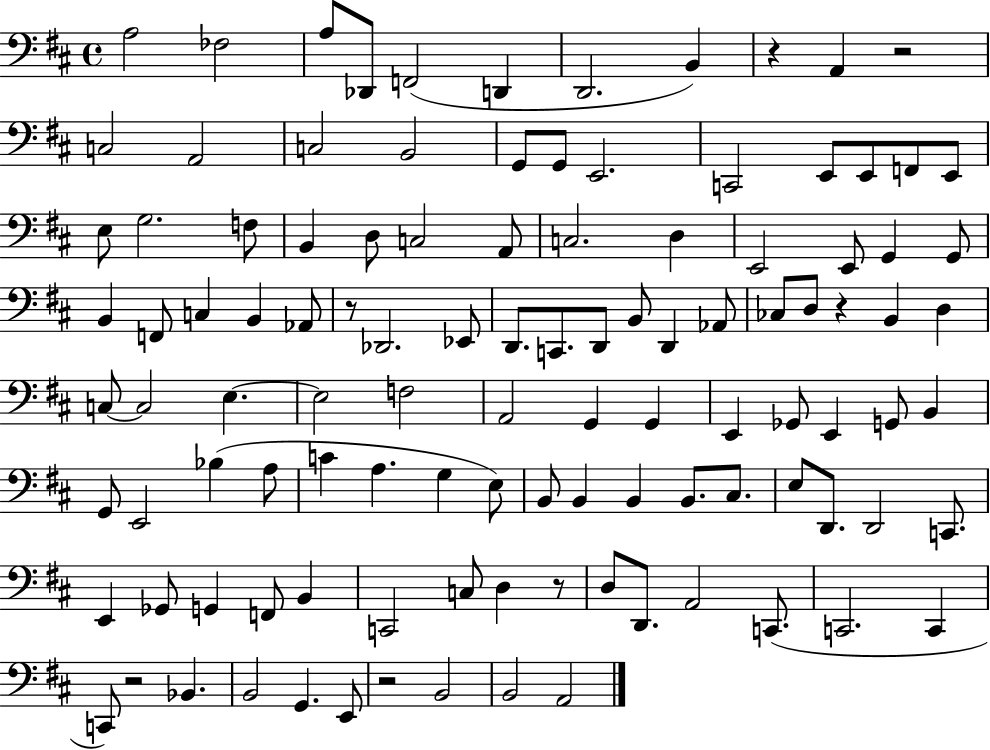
{
  \clef bass
  \time 4/4
  \defaultTimeSignature
  \key d \major
  a2 fes2 | a8 des,8 f,2( d,4 | d,2. b,4) | r4 a,4 r2 | \break c2 a,2 | c2 b,2 | g,8 g,8 e,2. | c,2 e,8 e,8 f,8 e,8 | \break e8 g2. f8 | b,4 d8 c2 a,8 | c2. d4 | e,2 e,8 g,4 g,8 | \break b,4 f,8 c4 b,4 aes,8 | r8 des,2. ees,8 | d,8. c,8. d,8 b,8 d,4 aes,8 | ces8 d8 r4 b,4 d4 | \break c8~ c2 e4.~ | e2 f2 | a,2 g,4 g,4 | e,4 ges,8 e,4 g,8 b,4 | \break g,8 e,2 bes4( a8 | c'4 a4. g4 e8) | b,8 b,4 b,4 b,8. cis8. | e8 d,8. d,2 c,8. | \break e,4 ges,8 g,4 f,8 b,4 | c,2 c8 d4 r8 | d8 d,8. a,2 c,8.( | c,2. c,4 | \break c,8) r2 bes,4. | b,2 g,4. e,8 | r2 b,2 | b,2 a,2 | \break \bar "|."
}